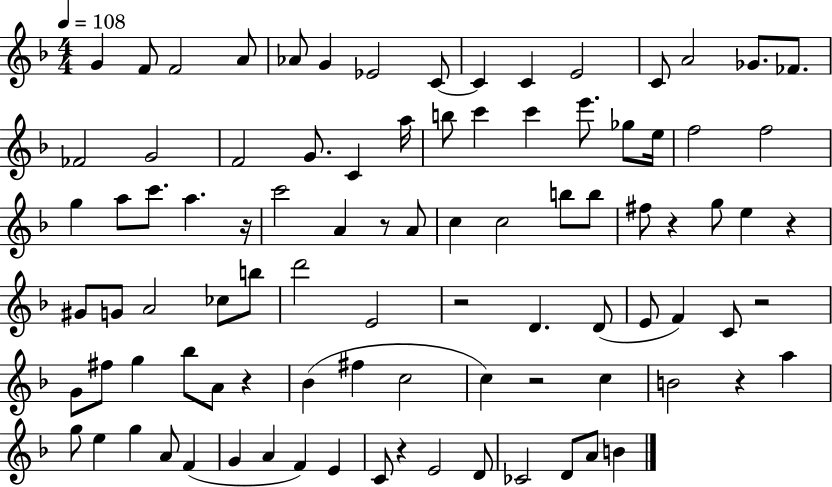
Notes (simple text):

G4/q F4/e F4/h A4/e Ab4/e G4/q Eb4/h C4/e C4/q C4/q E4/h C4/e A4/h Gb4/e. Fb4/e. Fb4/h G4/h F4/h G4/e. C4/q A5/s B5/e C6/q C6/q E6/e. Gb5/e E5/s F5/h F5/h G5/q A5/e C6/e. A5/q. R/s C6/h A4/q R/e A4/e C5/q C5/h B5/e B5/e F#5/e R/q G5/e E5/q R/q G#4/e G4/e A4/h Cb5/e B5/e D6/h E4/h R/h D4/q. D4/e E4/e F4/q C4/e R/h G4/e F#5/e G5/q Bb5/e A4/e R/q Bb4/q F#5/q C5/h C5/q R/h C5/q B4/h R/q A5/q G5/e E5/q G5/q A4/e F4/q G4/q A4/q F4/q E4/q C4/e R/q E4/h D4/e Cb4/h D4/e A4/e B4/q